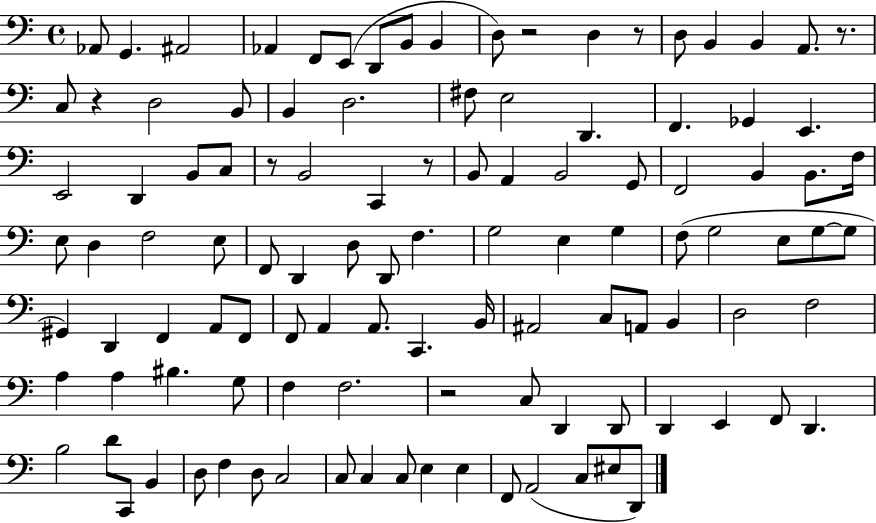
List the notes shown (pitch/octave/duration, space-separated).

Ab2/e G2/q. A#2/h Ab2/q F2/e E2/e D2/e B2/e B2/q D3/e R/h D3/q R/e D3/e B2/q B2/q A2/e. R/e. C3/e R/q D3/h B2/e B2/q D3/h. F#3/e E3/h D2/q. F2/q. Gb2/q E2/q. E2/h D2/q B2/e C3/e R/e B2/h C2/q R/e B2/e A2/q B2/h G2/e F2/h B2/q B2/e. F3/s E3/e D3/q F3/h E3/e F2/e D2/q D3/e D2/e F3/q. G3/h E3/q G3/q F3/e G3/h E3/e G3/e G3/e G#2/q D2/q F2/q A2/e F2/e F2/e A2/q A2/e. C2/q. B2/s A#2/h C3/e A2/e B2/q D3/h F3/h A3/q A3/q B#3/q. G3/e F3/q F3/h. R/h C3/e D2/q D2/e D2/q E2/q F2/e D2/q. B3/h D4/e C2/e B2/q D3/e F3/q D3/e C3/h C3/e C3/q C3/e E3/q E3/q F2/e A2/h C3/e E#3/e D2/e